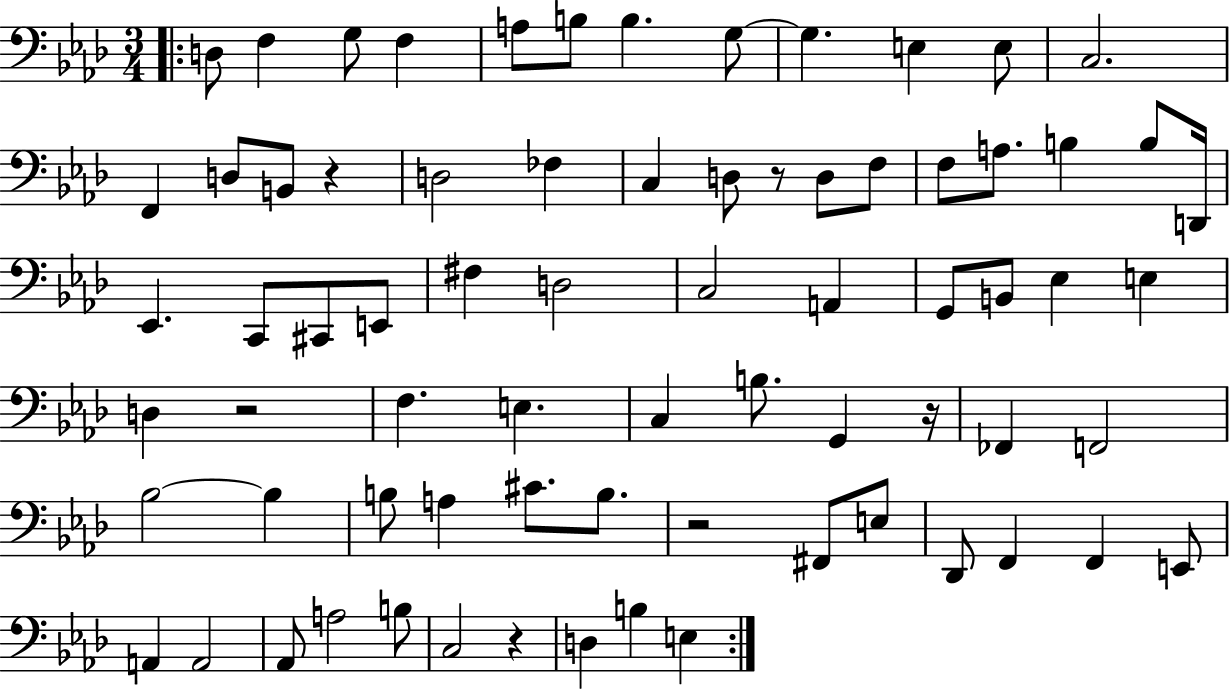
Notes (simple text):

D3/e F3/q G3/e F3/q A3/e B3/e B3/q. G3/e G3/q. E3/q E3/e C3/h. F2/q D3/e B2/e R/q D3/h Fb3/q C3/q D3/e R/e D3/e F3/e F3/e A3/e. B3/q B3/e D2/s Eb2/q. C2/e C#2/e E2/e F#3/q D3/h C3/h A2/q G2/e B2/e Eb3/q E3/q D3/q R/h F3/q. E3/q. C3/q B3/e. G2/q R/s Fb2/q F2/h Bb3/h Bb3/q B3/e A3/q C#4/e. B3/e. R/h F#2/e E3/e Db2/e F2/q F2/q E2/e A2/q A2/h Ab2/e A3/h B3/e C3/h R/q D3/q B3/q E3/q